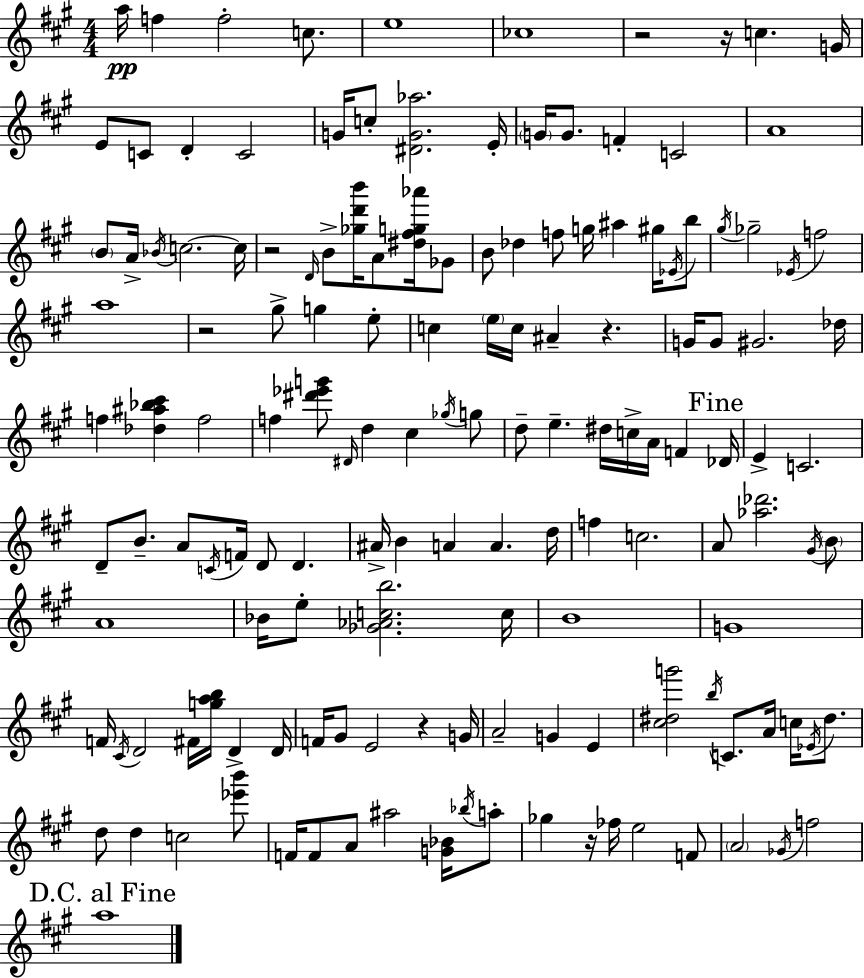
X:1
T:
M:4/4
L:1/8
K:A
!pp!a/2 =f2 .=f4 =c3/2 | e8 | _c8 | z4 z/2 =c3 =G/2 |
E =C .D2 =C4 | =G/2 .=c [^D=G_a]6 .E/2 | =G/2 =G3/2 .=F2 =C4 | A8 |
B !accent!A/2 {/_B/2} =c6- =c/2 | z4 {D/2} !accent!B [_gd'b']/2 A [^df=g_a']/2 _G | B _d2 =f =g/2 ^a2 ^g/2 {/_E/2} b | {/g/2} !tenuto!_g4 {/_E/2} =f4 |
a8 | z4 !accent!g =g2 .e | =c2 e/2 =c/2 !tenuto!^A2 z3 | =G/2 =G ^G6 _d/2 |
=f2 [_d^a_bc']2 =f4 | =f2 [^d'_e'=g'] {^D/2} =d2 c2 {/_g/2} =g | !tenuto!d !tenuto!e3 ^d/2 !accent!=c/2 A/2 =F2 _D/2 "^Fine"| !accent!E2 =C6 |
!tenuto!D !tenuto!B3/2 A {/=C/2} =F/2 D D3 | !accent!^A/2 B2 =A2 =A3 d/2 | =f2 =c6 | A [_a_d']6 {/G/2} B |
A8 | _B/2 .e [_G_A=c=b]6 =c/2 | B8 | =G8 |
=F/2 {/C/2} D4 ^F/2 [=gab]/2 !accent!D2 D/2 | =F/2 G E4 z2 =G/2 | !tenuto!A4 =G2 E2 | [c^d=g']4 {/b/2} =C3/2 A/2 =c/2 {/_E/2} ^d3/2 |
d d2 =c4 [_e'b'] | =F/2 =F A ^a4 [=G_B]/2 {/_b/2} .=a | _g2 z/2 _f/2 e4 =F | A4 {/_G/2} =f4 |
a8 "^D.C. al Fine"|]